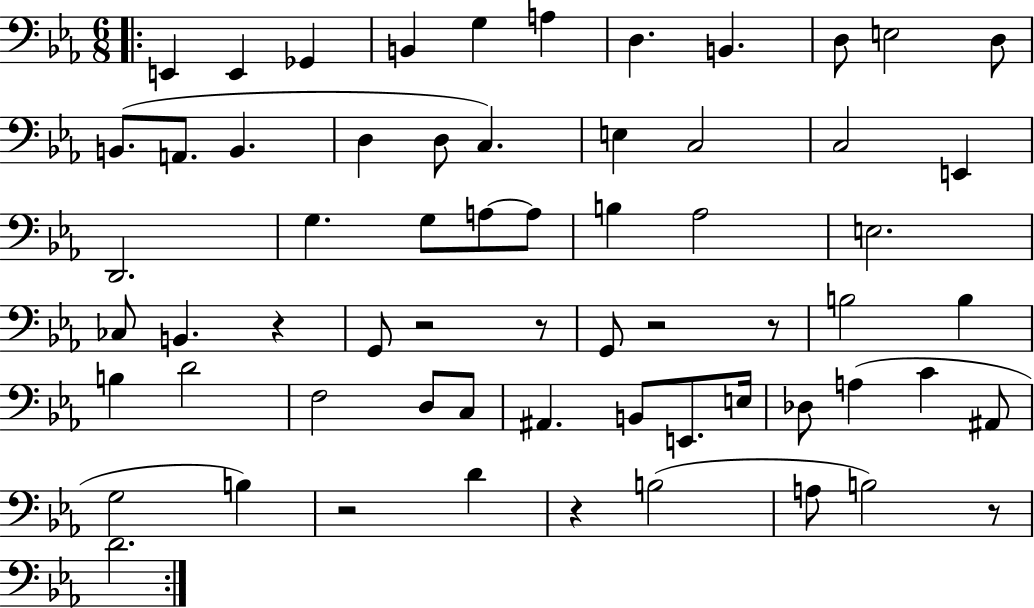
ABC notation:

X:1
T:
M:6/8
L:1/8
K:Eb clef=bass
|: =E,,2 =E,,2 _G,,2 | =B,,2 G,2 =A,2 | D,3 =B,,3 | D, =E,4 D, |
(=B,,3/2 =A,,3/2 =B,,3 | D,2 D, C,3) | =E,2 C,4 | C,4 =E,,2 |
D,,6 | G,3 G, =A,- =A, | =B,2 A,4 | =E,6 |
_C, =B,,3 z2 | G,, z4 z | G,, z4 z | =B,4 =B,2 |
=B,2 D4 | F,4 D, C, | ^A,,3 =B,, =E,,3/2 =E,/2 | _D, (=A,2 C2 ^A,, |
G,4 =B,2) | z4 D2 | z2 (=B,4 | =A, =B,4) z |
D6 :|